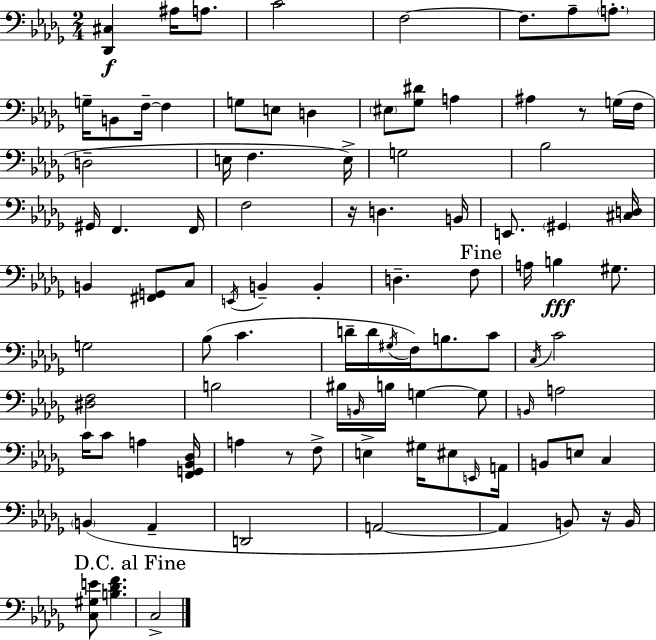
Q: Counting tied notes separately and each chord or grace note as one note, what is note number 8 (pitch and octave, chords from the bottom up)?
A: A3